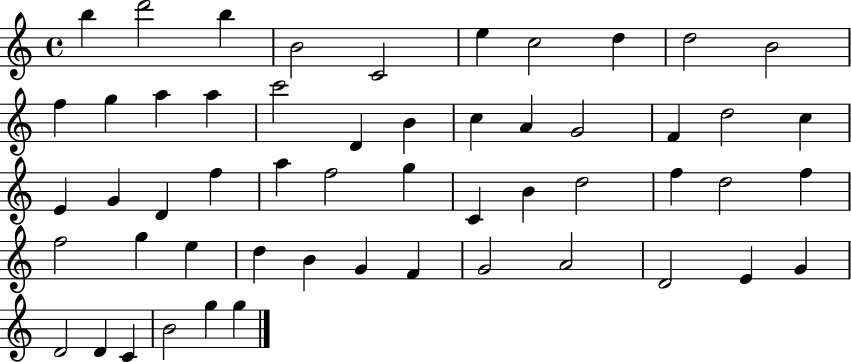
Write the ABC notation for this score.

X:1
T:
M:C
L:1/8
K:C
b2 d'4 b2 | B4 C4 | e2 c4 d2 | d4 B4 |
f2 g2 a2 a2 | c'4 D2 B2 | c2 A2 G4 | F2 d4 c2 |
E2 G2 D2 f2 | a2 f4 g2 | C2 B2 d4 | f2 d4 f2 |
f4 g2 e2 | d2 B2 G2 F2 | G4 A4 | D4 E2 G2 |
D4 D2 C2 | B4 g2 g2 |]